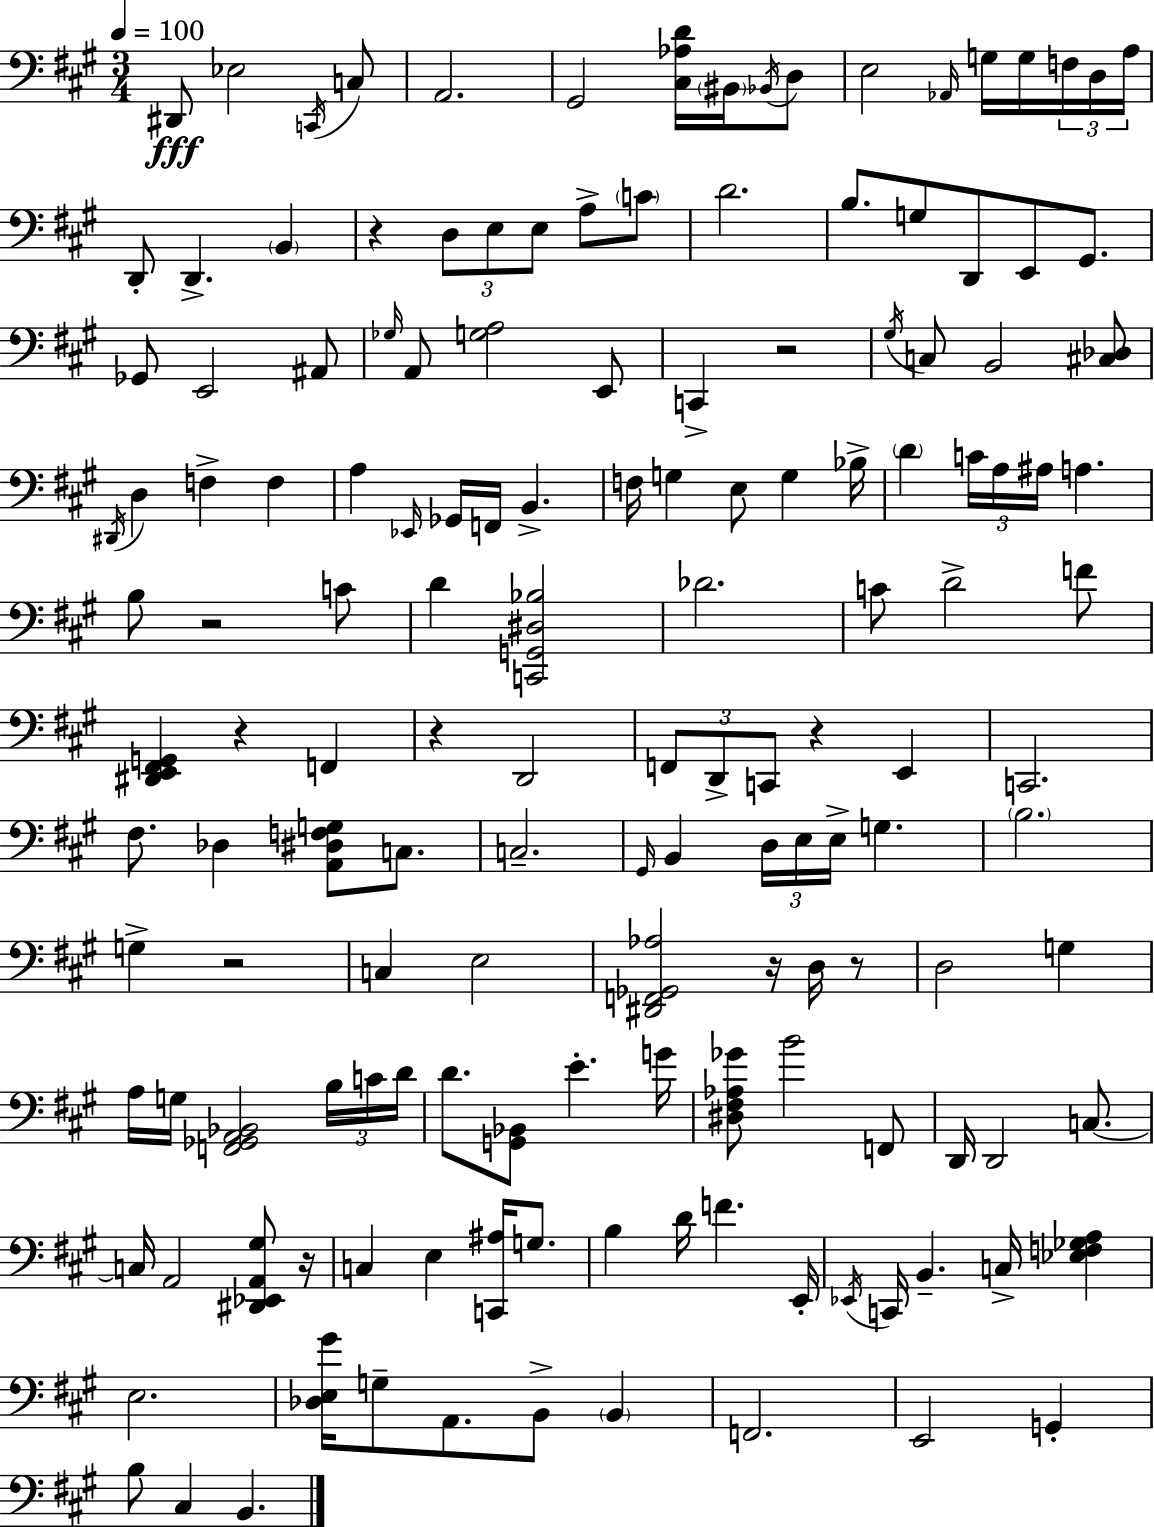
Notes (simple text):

D#2/e Eb3/h {C2/s} C3/e A2/h. G#2/h [C#3,Ab3,D4]/s B#2/s {Bb2/s} D3/e E3/h {Ab2/s} G3/s G3/s 3(F3/s D3/s A3/s) D2/e D2/q. B2/q R/q 3(D3/e E3/e E3/e) A3/e C4/e D4/h. B3/e. G3/e D2/e E2/e G#2/e. Gb2/e E2/h A#2/e {Gb3/s} A2/e [G3,A3]/h E2/e C2/q R/h {G#3/s} C3/e B2/h [C#3,Db3]/e {D#2/s} D3/q F3/q F3/q A3/q {Eb2/s} Gb2/s F2/s B2/q. F3/s G3/q E3/e G3/q Bb3/s D4/q 3(C4/s A3/s A#3/s) A3/q. B3/e R/h C4/e D4/q [C2,G2,D#3,Bb3]/h Db4/h. C4/e D4/h F4/e [D#2,E2,F#2,G2]/q R/q F2/q R/q D2/h 3(F2/e D2/e C2/e) R/q E2/q C2/h. F#3/e. Db3/q [A2,D#3,F3,G3]/e C3/e. C3/h. {G#2/s} B2/q 3(D3/s E3/s E3/s) G3/q. B3/h. G3/q R/h C3/q E3/h [D#2,F2,Gb2,Ab3]/h R/s D3/s R/e D3/h G3/q A3/s G3/s [F2,Gb2,A2,Bb2]/h 3(B3/s C4/s D4/s) D4/e. [G2,Bb2]/e E4/q. G4/s [D#3,F#3,Ab3,Gb4]/e B4/h F2/e D2/s D2/h C3/e. C3/s A2/h [D#2,Eb2,A2,G#3]/e R/s C3/q E3/q [C2,A#3]/s G3/e. B3/q D4/s F4/q. E2/s {Eb2/s} C2/s B2/q. C3/s [Eb3,F3,Gb3,A3]/q E3/h. [Db3,E3,G#4]/s G3/e A2/e. B2/e B2/q F2/h. E2/h G2/q B3/e C#3/q B2/q.